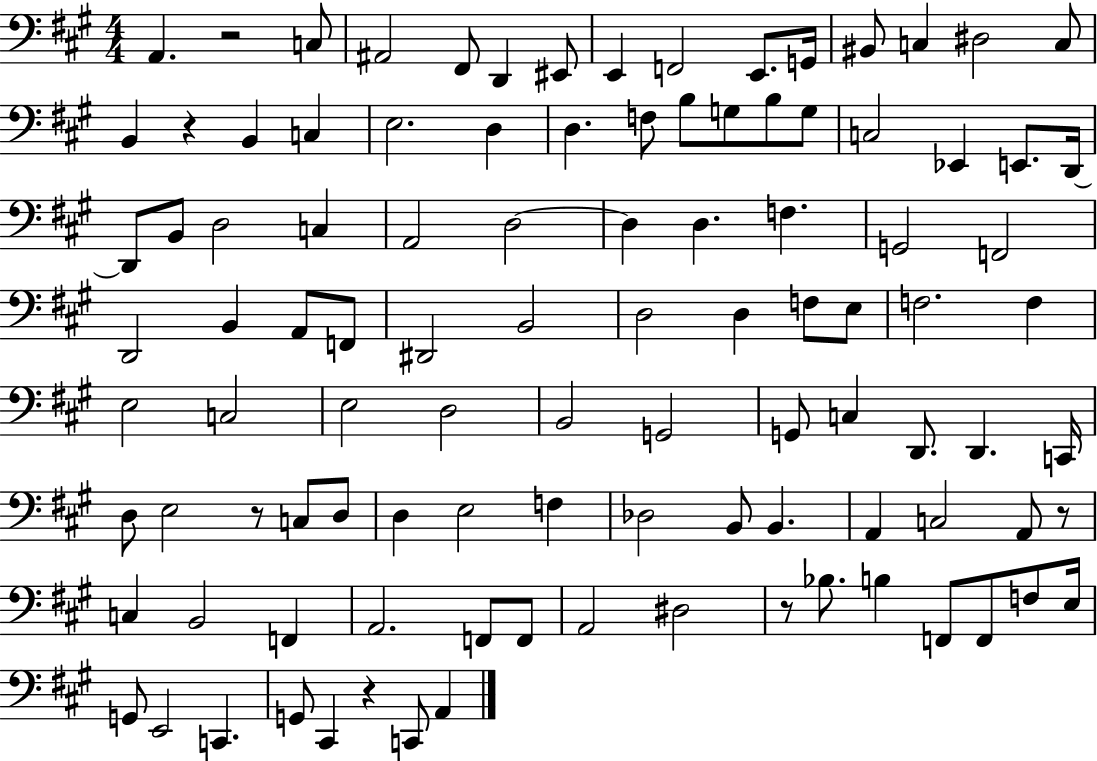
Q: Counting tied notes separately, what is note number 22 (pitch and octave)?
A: B3